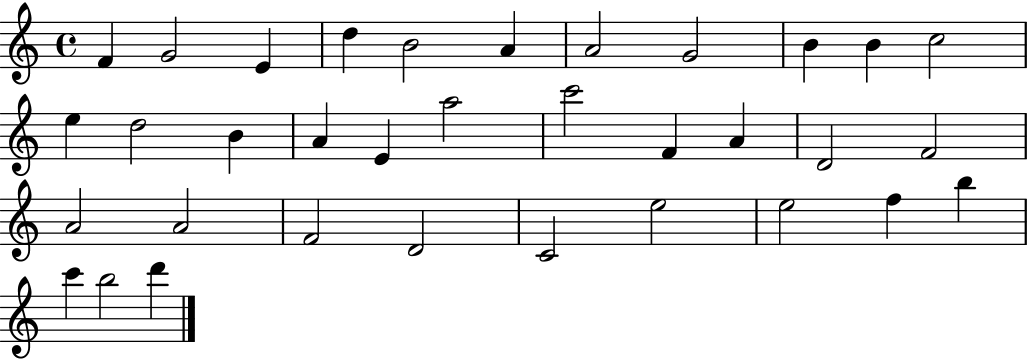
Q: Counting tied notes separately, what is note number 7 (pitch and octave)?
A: A4